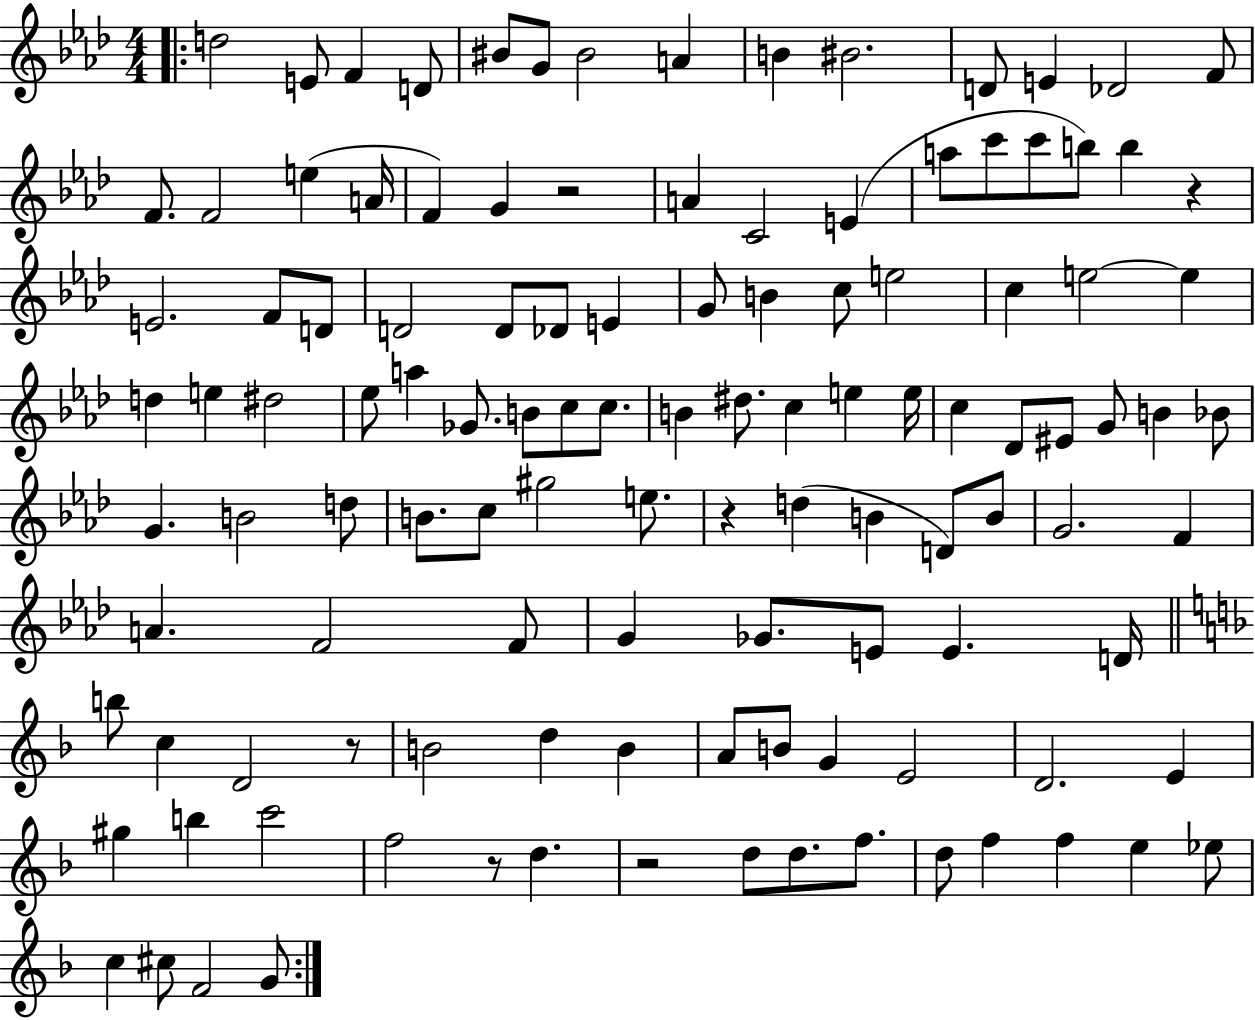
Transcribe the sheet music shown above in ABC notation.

X:1
T:
M:4/4
L:1/8
K:Ab
|: =d4 =E F2 =D | ^B G ^B4 =A2 | =B2 ^B6 | =D =E2 _D4 F |
F3/2 F4 (=e2 =A/2 | F2) G2 z4 | =A2 C4 (=E2 | =a c' c' =b) =b2 z2 |
=E6 F =D | =D4 =D _D =E2 | G =B2 c =e4 | c2 =e4- =e2 |
=d2 =e2 ^d4 | e =a2 _G3/2 =B c c3/2 | =B2 ^d3/2 c2 =e2 =e/2 | c2 D ^E G =B2 _B |
G3 =B4 =d | =B3/2 c ^g4 =e3/2 | z2 (=d2 =B2 =D) =B | G6 F2 |
=A3 F4 F | G2 _G3/2 =E =E3 =D/2 ||
K:F
=b c2 D4 z | =B4 d2 =B2 | A =B G2 E4 | D6 E2 |
^g2 =b2 c'4 | f4 z d3 | z4 d d3/2 f3/2 | d f2 f2 e2 _e |
c2 ^c F4 G :|